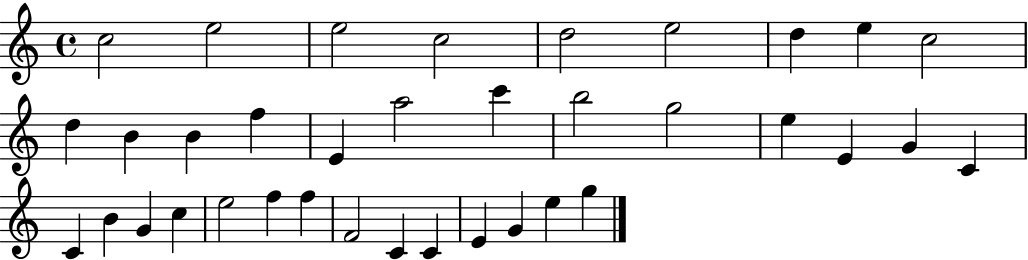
C5/h E5/h E5/h C5/h D5/h E5/h D5/q E5/q C5/h D5/q B4/q B4/q F5/q E4/q A5/h C6/q B5/h G5/h E5/q E4/q G4/q C4/q C4/q B4/q G4/q C5/q E5/h F5/q F5/q F4/h C4/q C4/q E4/q G4/q E5/q G5/q